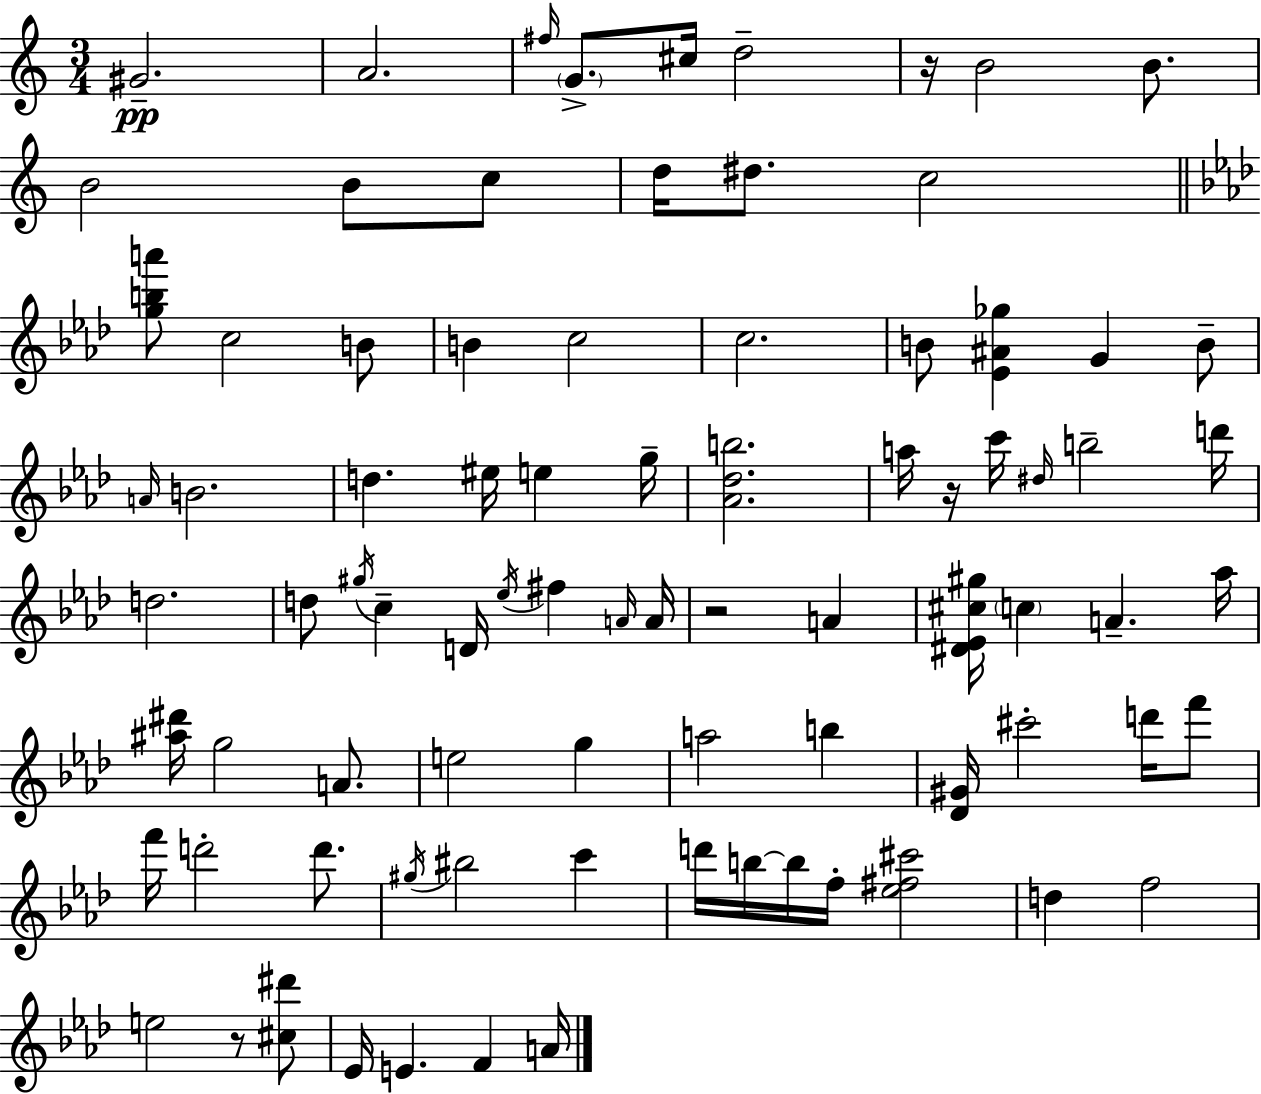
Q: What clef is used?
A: treble